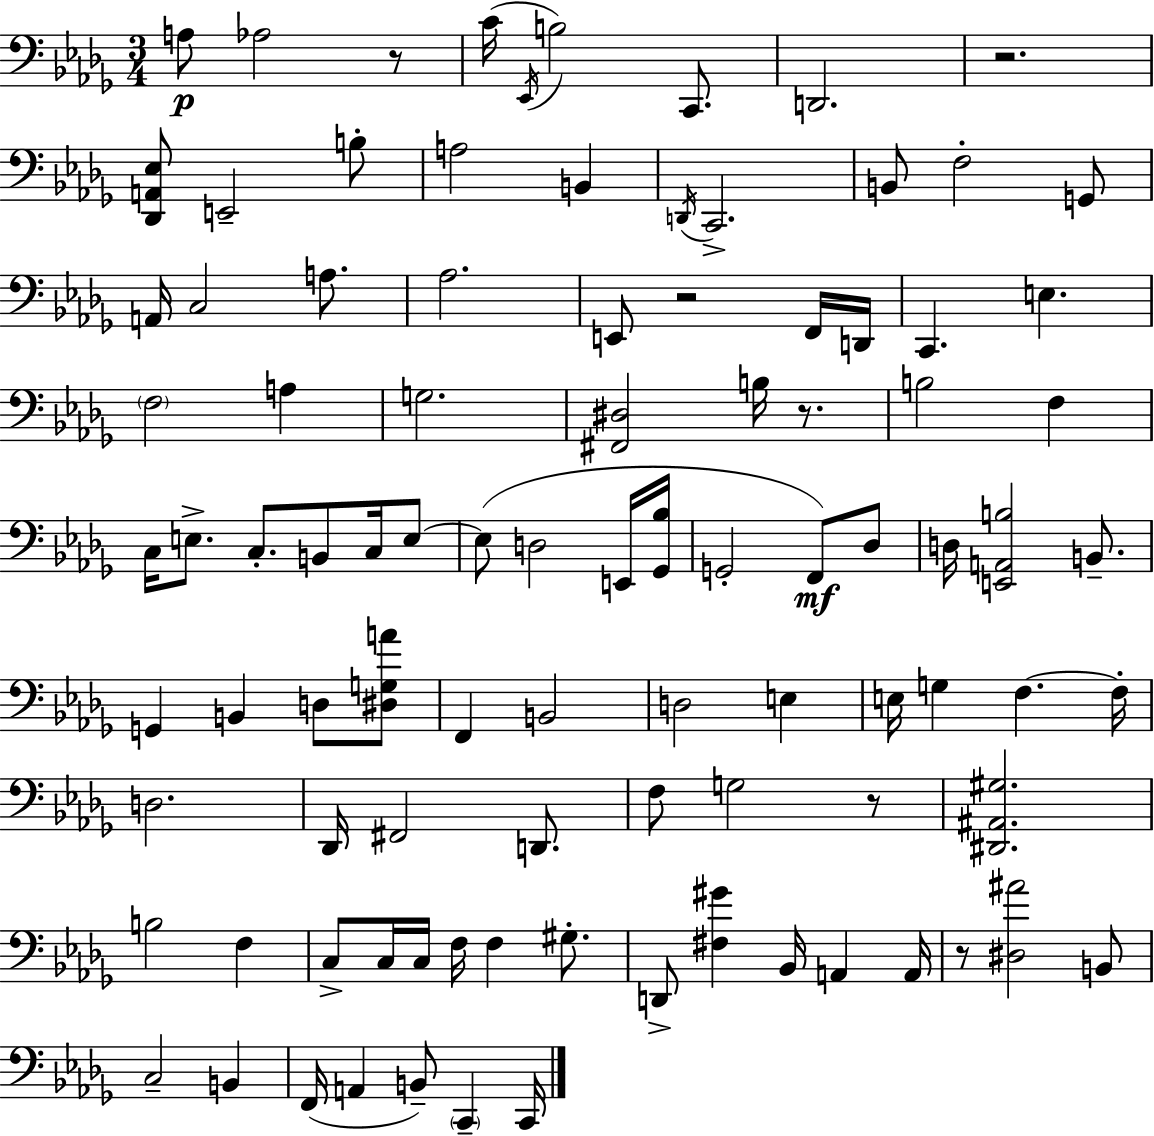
A3/e Ab3/h R/e C4/s {Eb2/s} B3/h C2/e. D2/h. R/h. [Db2,A2,Eb3]/e E2/h B3/e A3/h B2/q {D2/s} C2/h. B2/e F3/h G2/e A2/s C3/h A3/e. Ab3/h. E2/e R/h F2/s D2/s C2/q. E3/q. F3/h A3/q G3/h. [F#2,D#3]/h B3/s R/e. B3/h F3/q C3/s E3/e. C3/e. B2/e C3/s E3/e E3/e D3/h E2/s [Gb2,Bb3]/s G2/h F2/e Db3/e D3/s [E2,A2,B3]/h B2/e. G2/q B2/q D3/e [D#3,G3,A4]/e F2/q B2/h D3/h E3/q E3/s G3/q F3/q. F3/s D3/h. Db2/s F#2/h D2/e. F3/e G3/h R/e [D#2,A#2,G#3]/h. B3/h F3/q C3/e C3/s C3/s F3/s F3/q G#3/e. D2/e [F#3,G#4]/q Bb2/s A2/q A2/s R/e [D#3,A#4]/h B2/e C3/h B2/q F2/s A2/q B2/e C2/q C2/s